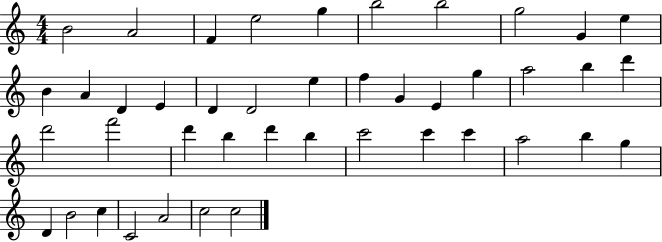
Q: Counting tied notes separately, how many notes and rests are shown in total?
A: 43